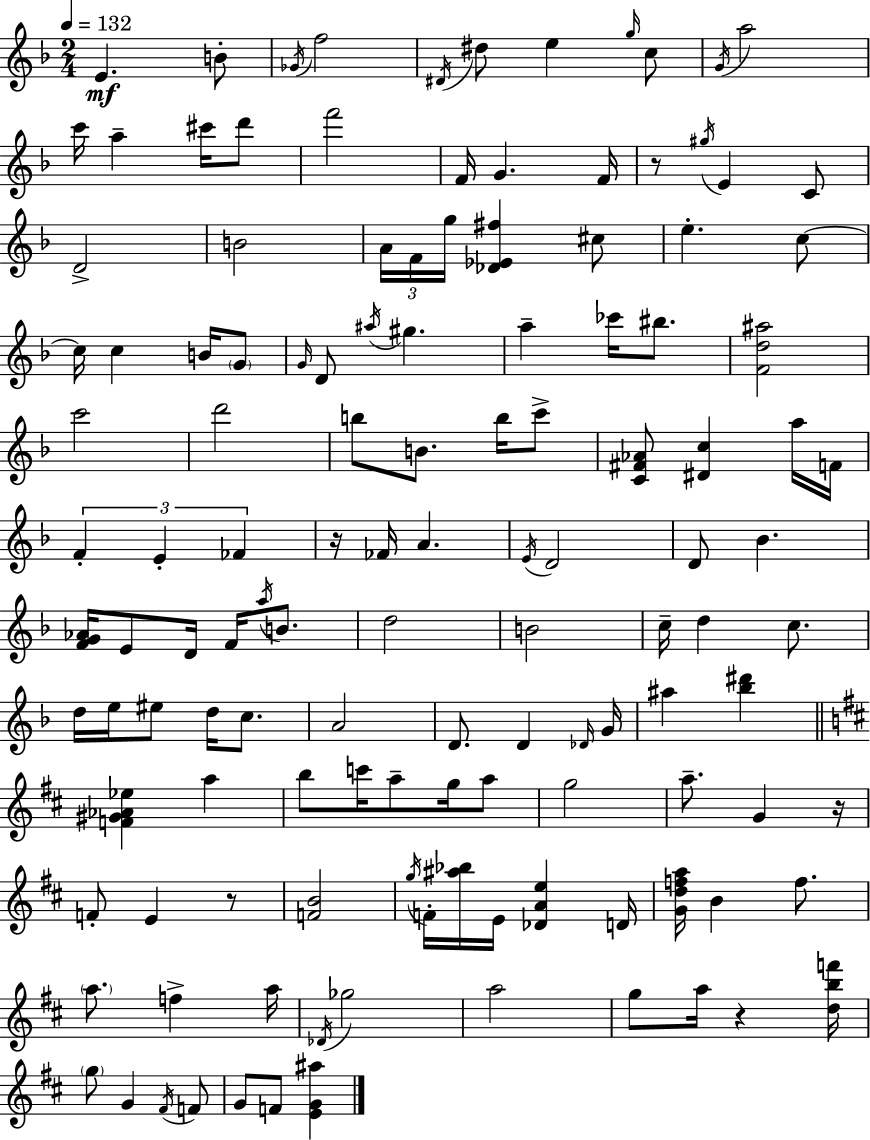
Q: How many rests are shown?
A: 5